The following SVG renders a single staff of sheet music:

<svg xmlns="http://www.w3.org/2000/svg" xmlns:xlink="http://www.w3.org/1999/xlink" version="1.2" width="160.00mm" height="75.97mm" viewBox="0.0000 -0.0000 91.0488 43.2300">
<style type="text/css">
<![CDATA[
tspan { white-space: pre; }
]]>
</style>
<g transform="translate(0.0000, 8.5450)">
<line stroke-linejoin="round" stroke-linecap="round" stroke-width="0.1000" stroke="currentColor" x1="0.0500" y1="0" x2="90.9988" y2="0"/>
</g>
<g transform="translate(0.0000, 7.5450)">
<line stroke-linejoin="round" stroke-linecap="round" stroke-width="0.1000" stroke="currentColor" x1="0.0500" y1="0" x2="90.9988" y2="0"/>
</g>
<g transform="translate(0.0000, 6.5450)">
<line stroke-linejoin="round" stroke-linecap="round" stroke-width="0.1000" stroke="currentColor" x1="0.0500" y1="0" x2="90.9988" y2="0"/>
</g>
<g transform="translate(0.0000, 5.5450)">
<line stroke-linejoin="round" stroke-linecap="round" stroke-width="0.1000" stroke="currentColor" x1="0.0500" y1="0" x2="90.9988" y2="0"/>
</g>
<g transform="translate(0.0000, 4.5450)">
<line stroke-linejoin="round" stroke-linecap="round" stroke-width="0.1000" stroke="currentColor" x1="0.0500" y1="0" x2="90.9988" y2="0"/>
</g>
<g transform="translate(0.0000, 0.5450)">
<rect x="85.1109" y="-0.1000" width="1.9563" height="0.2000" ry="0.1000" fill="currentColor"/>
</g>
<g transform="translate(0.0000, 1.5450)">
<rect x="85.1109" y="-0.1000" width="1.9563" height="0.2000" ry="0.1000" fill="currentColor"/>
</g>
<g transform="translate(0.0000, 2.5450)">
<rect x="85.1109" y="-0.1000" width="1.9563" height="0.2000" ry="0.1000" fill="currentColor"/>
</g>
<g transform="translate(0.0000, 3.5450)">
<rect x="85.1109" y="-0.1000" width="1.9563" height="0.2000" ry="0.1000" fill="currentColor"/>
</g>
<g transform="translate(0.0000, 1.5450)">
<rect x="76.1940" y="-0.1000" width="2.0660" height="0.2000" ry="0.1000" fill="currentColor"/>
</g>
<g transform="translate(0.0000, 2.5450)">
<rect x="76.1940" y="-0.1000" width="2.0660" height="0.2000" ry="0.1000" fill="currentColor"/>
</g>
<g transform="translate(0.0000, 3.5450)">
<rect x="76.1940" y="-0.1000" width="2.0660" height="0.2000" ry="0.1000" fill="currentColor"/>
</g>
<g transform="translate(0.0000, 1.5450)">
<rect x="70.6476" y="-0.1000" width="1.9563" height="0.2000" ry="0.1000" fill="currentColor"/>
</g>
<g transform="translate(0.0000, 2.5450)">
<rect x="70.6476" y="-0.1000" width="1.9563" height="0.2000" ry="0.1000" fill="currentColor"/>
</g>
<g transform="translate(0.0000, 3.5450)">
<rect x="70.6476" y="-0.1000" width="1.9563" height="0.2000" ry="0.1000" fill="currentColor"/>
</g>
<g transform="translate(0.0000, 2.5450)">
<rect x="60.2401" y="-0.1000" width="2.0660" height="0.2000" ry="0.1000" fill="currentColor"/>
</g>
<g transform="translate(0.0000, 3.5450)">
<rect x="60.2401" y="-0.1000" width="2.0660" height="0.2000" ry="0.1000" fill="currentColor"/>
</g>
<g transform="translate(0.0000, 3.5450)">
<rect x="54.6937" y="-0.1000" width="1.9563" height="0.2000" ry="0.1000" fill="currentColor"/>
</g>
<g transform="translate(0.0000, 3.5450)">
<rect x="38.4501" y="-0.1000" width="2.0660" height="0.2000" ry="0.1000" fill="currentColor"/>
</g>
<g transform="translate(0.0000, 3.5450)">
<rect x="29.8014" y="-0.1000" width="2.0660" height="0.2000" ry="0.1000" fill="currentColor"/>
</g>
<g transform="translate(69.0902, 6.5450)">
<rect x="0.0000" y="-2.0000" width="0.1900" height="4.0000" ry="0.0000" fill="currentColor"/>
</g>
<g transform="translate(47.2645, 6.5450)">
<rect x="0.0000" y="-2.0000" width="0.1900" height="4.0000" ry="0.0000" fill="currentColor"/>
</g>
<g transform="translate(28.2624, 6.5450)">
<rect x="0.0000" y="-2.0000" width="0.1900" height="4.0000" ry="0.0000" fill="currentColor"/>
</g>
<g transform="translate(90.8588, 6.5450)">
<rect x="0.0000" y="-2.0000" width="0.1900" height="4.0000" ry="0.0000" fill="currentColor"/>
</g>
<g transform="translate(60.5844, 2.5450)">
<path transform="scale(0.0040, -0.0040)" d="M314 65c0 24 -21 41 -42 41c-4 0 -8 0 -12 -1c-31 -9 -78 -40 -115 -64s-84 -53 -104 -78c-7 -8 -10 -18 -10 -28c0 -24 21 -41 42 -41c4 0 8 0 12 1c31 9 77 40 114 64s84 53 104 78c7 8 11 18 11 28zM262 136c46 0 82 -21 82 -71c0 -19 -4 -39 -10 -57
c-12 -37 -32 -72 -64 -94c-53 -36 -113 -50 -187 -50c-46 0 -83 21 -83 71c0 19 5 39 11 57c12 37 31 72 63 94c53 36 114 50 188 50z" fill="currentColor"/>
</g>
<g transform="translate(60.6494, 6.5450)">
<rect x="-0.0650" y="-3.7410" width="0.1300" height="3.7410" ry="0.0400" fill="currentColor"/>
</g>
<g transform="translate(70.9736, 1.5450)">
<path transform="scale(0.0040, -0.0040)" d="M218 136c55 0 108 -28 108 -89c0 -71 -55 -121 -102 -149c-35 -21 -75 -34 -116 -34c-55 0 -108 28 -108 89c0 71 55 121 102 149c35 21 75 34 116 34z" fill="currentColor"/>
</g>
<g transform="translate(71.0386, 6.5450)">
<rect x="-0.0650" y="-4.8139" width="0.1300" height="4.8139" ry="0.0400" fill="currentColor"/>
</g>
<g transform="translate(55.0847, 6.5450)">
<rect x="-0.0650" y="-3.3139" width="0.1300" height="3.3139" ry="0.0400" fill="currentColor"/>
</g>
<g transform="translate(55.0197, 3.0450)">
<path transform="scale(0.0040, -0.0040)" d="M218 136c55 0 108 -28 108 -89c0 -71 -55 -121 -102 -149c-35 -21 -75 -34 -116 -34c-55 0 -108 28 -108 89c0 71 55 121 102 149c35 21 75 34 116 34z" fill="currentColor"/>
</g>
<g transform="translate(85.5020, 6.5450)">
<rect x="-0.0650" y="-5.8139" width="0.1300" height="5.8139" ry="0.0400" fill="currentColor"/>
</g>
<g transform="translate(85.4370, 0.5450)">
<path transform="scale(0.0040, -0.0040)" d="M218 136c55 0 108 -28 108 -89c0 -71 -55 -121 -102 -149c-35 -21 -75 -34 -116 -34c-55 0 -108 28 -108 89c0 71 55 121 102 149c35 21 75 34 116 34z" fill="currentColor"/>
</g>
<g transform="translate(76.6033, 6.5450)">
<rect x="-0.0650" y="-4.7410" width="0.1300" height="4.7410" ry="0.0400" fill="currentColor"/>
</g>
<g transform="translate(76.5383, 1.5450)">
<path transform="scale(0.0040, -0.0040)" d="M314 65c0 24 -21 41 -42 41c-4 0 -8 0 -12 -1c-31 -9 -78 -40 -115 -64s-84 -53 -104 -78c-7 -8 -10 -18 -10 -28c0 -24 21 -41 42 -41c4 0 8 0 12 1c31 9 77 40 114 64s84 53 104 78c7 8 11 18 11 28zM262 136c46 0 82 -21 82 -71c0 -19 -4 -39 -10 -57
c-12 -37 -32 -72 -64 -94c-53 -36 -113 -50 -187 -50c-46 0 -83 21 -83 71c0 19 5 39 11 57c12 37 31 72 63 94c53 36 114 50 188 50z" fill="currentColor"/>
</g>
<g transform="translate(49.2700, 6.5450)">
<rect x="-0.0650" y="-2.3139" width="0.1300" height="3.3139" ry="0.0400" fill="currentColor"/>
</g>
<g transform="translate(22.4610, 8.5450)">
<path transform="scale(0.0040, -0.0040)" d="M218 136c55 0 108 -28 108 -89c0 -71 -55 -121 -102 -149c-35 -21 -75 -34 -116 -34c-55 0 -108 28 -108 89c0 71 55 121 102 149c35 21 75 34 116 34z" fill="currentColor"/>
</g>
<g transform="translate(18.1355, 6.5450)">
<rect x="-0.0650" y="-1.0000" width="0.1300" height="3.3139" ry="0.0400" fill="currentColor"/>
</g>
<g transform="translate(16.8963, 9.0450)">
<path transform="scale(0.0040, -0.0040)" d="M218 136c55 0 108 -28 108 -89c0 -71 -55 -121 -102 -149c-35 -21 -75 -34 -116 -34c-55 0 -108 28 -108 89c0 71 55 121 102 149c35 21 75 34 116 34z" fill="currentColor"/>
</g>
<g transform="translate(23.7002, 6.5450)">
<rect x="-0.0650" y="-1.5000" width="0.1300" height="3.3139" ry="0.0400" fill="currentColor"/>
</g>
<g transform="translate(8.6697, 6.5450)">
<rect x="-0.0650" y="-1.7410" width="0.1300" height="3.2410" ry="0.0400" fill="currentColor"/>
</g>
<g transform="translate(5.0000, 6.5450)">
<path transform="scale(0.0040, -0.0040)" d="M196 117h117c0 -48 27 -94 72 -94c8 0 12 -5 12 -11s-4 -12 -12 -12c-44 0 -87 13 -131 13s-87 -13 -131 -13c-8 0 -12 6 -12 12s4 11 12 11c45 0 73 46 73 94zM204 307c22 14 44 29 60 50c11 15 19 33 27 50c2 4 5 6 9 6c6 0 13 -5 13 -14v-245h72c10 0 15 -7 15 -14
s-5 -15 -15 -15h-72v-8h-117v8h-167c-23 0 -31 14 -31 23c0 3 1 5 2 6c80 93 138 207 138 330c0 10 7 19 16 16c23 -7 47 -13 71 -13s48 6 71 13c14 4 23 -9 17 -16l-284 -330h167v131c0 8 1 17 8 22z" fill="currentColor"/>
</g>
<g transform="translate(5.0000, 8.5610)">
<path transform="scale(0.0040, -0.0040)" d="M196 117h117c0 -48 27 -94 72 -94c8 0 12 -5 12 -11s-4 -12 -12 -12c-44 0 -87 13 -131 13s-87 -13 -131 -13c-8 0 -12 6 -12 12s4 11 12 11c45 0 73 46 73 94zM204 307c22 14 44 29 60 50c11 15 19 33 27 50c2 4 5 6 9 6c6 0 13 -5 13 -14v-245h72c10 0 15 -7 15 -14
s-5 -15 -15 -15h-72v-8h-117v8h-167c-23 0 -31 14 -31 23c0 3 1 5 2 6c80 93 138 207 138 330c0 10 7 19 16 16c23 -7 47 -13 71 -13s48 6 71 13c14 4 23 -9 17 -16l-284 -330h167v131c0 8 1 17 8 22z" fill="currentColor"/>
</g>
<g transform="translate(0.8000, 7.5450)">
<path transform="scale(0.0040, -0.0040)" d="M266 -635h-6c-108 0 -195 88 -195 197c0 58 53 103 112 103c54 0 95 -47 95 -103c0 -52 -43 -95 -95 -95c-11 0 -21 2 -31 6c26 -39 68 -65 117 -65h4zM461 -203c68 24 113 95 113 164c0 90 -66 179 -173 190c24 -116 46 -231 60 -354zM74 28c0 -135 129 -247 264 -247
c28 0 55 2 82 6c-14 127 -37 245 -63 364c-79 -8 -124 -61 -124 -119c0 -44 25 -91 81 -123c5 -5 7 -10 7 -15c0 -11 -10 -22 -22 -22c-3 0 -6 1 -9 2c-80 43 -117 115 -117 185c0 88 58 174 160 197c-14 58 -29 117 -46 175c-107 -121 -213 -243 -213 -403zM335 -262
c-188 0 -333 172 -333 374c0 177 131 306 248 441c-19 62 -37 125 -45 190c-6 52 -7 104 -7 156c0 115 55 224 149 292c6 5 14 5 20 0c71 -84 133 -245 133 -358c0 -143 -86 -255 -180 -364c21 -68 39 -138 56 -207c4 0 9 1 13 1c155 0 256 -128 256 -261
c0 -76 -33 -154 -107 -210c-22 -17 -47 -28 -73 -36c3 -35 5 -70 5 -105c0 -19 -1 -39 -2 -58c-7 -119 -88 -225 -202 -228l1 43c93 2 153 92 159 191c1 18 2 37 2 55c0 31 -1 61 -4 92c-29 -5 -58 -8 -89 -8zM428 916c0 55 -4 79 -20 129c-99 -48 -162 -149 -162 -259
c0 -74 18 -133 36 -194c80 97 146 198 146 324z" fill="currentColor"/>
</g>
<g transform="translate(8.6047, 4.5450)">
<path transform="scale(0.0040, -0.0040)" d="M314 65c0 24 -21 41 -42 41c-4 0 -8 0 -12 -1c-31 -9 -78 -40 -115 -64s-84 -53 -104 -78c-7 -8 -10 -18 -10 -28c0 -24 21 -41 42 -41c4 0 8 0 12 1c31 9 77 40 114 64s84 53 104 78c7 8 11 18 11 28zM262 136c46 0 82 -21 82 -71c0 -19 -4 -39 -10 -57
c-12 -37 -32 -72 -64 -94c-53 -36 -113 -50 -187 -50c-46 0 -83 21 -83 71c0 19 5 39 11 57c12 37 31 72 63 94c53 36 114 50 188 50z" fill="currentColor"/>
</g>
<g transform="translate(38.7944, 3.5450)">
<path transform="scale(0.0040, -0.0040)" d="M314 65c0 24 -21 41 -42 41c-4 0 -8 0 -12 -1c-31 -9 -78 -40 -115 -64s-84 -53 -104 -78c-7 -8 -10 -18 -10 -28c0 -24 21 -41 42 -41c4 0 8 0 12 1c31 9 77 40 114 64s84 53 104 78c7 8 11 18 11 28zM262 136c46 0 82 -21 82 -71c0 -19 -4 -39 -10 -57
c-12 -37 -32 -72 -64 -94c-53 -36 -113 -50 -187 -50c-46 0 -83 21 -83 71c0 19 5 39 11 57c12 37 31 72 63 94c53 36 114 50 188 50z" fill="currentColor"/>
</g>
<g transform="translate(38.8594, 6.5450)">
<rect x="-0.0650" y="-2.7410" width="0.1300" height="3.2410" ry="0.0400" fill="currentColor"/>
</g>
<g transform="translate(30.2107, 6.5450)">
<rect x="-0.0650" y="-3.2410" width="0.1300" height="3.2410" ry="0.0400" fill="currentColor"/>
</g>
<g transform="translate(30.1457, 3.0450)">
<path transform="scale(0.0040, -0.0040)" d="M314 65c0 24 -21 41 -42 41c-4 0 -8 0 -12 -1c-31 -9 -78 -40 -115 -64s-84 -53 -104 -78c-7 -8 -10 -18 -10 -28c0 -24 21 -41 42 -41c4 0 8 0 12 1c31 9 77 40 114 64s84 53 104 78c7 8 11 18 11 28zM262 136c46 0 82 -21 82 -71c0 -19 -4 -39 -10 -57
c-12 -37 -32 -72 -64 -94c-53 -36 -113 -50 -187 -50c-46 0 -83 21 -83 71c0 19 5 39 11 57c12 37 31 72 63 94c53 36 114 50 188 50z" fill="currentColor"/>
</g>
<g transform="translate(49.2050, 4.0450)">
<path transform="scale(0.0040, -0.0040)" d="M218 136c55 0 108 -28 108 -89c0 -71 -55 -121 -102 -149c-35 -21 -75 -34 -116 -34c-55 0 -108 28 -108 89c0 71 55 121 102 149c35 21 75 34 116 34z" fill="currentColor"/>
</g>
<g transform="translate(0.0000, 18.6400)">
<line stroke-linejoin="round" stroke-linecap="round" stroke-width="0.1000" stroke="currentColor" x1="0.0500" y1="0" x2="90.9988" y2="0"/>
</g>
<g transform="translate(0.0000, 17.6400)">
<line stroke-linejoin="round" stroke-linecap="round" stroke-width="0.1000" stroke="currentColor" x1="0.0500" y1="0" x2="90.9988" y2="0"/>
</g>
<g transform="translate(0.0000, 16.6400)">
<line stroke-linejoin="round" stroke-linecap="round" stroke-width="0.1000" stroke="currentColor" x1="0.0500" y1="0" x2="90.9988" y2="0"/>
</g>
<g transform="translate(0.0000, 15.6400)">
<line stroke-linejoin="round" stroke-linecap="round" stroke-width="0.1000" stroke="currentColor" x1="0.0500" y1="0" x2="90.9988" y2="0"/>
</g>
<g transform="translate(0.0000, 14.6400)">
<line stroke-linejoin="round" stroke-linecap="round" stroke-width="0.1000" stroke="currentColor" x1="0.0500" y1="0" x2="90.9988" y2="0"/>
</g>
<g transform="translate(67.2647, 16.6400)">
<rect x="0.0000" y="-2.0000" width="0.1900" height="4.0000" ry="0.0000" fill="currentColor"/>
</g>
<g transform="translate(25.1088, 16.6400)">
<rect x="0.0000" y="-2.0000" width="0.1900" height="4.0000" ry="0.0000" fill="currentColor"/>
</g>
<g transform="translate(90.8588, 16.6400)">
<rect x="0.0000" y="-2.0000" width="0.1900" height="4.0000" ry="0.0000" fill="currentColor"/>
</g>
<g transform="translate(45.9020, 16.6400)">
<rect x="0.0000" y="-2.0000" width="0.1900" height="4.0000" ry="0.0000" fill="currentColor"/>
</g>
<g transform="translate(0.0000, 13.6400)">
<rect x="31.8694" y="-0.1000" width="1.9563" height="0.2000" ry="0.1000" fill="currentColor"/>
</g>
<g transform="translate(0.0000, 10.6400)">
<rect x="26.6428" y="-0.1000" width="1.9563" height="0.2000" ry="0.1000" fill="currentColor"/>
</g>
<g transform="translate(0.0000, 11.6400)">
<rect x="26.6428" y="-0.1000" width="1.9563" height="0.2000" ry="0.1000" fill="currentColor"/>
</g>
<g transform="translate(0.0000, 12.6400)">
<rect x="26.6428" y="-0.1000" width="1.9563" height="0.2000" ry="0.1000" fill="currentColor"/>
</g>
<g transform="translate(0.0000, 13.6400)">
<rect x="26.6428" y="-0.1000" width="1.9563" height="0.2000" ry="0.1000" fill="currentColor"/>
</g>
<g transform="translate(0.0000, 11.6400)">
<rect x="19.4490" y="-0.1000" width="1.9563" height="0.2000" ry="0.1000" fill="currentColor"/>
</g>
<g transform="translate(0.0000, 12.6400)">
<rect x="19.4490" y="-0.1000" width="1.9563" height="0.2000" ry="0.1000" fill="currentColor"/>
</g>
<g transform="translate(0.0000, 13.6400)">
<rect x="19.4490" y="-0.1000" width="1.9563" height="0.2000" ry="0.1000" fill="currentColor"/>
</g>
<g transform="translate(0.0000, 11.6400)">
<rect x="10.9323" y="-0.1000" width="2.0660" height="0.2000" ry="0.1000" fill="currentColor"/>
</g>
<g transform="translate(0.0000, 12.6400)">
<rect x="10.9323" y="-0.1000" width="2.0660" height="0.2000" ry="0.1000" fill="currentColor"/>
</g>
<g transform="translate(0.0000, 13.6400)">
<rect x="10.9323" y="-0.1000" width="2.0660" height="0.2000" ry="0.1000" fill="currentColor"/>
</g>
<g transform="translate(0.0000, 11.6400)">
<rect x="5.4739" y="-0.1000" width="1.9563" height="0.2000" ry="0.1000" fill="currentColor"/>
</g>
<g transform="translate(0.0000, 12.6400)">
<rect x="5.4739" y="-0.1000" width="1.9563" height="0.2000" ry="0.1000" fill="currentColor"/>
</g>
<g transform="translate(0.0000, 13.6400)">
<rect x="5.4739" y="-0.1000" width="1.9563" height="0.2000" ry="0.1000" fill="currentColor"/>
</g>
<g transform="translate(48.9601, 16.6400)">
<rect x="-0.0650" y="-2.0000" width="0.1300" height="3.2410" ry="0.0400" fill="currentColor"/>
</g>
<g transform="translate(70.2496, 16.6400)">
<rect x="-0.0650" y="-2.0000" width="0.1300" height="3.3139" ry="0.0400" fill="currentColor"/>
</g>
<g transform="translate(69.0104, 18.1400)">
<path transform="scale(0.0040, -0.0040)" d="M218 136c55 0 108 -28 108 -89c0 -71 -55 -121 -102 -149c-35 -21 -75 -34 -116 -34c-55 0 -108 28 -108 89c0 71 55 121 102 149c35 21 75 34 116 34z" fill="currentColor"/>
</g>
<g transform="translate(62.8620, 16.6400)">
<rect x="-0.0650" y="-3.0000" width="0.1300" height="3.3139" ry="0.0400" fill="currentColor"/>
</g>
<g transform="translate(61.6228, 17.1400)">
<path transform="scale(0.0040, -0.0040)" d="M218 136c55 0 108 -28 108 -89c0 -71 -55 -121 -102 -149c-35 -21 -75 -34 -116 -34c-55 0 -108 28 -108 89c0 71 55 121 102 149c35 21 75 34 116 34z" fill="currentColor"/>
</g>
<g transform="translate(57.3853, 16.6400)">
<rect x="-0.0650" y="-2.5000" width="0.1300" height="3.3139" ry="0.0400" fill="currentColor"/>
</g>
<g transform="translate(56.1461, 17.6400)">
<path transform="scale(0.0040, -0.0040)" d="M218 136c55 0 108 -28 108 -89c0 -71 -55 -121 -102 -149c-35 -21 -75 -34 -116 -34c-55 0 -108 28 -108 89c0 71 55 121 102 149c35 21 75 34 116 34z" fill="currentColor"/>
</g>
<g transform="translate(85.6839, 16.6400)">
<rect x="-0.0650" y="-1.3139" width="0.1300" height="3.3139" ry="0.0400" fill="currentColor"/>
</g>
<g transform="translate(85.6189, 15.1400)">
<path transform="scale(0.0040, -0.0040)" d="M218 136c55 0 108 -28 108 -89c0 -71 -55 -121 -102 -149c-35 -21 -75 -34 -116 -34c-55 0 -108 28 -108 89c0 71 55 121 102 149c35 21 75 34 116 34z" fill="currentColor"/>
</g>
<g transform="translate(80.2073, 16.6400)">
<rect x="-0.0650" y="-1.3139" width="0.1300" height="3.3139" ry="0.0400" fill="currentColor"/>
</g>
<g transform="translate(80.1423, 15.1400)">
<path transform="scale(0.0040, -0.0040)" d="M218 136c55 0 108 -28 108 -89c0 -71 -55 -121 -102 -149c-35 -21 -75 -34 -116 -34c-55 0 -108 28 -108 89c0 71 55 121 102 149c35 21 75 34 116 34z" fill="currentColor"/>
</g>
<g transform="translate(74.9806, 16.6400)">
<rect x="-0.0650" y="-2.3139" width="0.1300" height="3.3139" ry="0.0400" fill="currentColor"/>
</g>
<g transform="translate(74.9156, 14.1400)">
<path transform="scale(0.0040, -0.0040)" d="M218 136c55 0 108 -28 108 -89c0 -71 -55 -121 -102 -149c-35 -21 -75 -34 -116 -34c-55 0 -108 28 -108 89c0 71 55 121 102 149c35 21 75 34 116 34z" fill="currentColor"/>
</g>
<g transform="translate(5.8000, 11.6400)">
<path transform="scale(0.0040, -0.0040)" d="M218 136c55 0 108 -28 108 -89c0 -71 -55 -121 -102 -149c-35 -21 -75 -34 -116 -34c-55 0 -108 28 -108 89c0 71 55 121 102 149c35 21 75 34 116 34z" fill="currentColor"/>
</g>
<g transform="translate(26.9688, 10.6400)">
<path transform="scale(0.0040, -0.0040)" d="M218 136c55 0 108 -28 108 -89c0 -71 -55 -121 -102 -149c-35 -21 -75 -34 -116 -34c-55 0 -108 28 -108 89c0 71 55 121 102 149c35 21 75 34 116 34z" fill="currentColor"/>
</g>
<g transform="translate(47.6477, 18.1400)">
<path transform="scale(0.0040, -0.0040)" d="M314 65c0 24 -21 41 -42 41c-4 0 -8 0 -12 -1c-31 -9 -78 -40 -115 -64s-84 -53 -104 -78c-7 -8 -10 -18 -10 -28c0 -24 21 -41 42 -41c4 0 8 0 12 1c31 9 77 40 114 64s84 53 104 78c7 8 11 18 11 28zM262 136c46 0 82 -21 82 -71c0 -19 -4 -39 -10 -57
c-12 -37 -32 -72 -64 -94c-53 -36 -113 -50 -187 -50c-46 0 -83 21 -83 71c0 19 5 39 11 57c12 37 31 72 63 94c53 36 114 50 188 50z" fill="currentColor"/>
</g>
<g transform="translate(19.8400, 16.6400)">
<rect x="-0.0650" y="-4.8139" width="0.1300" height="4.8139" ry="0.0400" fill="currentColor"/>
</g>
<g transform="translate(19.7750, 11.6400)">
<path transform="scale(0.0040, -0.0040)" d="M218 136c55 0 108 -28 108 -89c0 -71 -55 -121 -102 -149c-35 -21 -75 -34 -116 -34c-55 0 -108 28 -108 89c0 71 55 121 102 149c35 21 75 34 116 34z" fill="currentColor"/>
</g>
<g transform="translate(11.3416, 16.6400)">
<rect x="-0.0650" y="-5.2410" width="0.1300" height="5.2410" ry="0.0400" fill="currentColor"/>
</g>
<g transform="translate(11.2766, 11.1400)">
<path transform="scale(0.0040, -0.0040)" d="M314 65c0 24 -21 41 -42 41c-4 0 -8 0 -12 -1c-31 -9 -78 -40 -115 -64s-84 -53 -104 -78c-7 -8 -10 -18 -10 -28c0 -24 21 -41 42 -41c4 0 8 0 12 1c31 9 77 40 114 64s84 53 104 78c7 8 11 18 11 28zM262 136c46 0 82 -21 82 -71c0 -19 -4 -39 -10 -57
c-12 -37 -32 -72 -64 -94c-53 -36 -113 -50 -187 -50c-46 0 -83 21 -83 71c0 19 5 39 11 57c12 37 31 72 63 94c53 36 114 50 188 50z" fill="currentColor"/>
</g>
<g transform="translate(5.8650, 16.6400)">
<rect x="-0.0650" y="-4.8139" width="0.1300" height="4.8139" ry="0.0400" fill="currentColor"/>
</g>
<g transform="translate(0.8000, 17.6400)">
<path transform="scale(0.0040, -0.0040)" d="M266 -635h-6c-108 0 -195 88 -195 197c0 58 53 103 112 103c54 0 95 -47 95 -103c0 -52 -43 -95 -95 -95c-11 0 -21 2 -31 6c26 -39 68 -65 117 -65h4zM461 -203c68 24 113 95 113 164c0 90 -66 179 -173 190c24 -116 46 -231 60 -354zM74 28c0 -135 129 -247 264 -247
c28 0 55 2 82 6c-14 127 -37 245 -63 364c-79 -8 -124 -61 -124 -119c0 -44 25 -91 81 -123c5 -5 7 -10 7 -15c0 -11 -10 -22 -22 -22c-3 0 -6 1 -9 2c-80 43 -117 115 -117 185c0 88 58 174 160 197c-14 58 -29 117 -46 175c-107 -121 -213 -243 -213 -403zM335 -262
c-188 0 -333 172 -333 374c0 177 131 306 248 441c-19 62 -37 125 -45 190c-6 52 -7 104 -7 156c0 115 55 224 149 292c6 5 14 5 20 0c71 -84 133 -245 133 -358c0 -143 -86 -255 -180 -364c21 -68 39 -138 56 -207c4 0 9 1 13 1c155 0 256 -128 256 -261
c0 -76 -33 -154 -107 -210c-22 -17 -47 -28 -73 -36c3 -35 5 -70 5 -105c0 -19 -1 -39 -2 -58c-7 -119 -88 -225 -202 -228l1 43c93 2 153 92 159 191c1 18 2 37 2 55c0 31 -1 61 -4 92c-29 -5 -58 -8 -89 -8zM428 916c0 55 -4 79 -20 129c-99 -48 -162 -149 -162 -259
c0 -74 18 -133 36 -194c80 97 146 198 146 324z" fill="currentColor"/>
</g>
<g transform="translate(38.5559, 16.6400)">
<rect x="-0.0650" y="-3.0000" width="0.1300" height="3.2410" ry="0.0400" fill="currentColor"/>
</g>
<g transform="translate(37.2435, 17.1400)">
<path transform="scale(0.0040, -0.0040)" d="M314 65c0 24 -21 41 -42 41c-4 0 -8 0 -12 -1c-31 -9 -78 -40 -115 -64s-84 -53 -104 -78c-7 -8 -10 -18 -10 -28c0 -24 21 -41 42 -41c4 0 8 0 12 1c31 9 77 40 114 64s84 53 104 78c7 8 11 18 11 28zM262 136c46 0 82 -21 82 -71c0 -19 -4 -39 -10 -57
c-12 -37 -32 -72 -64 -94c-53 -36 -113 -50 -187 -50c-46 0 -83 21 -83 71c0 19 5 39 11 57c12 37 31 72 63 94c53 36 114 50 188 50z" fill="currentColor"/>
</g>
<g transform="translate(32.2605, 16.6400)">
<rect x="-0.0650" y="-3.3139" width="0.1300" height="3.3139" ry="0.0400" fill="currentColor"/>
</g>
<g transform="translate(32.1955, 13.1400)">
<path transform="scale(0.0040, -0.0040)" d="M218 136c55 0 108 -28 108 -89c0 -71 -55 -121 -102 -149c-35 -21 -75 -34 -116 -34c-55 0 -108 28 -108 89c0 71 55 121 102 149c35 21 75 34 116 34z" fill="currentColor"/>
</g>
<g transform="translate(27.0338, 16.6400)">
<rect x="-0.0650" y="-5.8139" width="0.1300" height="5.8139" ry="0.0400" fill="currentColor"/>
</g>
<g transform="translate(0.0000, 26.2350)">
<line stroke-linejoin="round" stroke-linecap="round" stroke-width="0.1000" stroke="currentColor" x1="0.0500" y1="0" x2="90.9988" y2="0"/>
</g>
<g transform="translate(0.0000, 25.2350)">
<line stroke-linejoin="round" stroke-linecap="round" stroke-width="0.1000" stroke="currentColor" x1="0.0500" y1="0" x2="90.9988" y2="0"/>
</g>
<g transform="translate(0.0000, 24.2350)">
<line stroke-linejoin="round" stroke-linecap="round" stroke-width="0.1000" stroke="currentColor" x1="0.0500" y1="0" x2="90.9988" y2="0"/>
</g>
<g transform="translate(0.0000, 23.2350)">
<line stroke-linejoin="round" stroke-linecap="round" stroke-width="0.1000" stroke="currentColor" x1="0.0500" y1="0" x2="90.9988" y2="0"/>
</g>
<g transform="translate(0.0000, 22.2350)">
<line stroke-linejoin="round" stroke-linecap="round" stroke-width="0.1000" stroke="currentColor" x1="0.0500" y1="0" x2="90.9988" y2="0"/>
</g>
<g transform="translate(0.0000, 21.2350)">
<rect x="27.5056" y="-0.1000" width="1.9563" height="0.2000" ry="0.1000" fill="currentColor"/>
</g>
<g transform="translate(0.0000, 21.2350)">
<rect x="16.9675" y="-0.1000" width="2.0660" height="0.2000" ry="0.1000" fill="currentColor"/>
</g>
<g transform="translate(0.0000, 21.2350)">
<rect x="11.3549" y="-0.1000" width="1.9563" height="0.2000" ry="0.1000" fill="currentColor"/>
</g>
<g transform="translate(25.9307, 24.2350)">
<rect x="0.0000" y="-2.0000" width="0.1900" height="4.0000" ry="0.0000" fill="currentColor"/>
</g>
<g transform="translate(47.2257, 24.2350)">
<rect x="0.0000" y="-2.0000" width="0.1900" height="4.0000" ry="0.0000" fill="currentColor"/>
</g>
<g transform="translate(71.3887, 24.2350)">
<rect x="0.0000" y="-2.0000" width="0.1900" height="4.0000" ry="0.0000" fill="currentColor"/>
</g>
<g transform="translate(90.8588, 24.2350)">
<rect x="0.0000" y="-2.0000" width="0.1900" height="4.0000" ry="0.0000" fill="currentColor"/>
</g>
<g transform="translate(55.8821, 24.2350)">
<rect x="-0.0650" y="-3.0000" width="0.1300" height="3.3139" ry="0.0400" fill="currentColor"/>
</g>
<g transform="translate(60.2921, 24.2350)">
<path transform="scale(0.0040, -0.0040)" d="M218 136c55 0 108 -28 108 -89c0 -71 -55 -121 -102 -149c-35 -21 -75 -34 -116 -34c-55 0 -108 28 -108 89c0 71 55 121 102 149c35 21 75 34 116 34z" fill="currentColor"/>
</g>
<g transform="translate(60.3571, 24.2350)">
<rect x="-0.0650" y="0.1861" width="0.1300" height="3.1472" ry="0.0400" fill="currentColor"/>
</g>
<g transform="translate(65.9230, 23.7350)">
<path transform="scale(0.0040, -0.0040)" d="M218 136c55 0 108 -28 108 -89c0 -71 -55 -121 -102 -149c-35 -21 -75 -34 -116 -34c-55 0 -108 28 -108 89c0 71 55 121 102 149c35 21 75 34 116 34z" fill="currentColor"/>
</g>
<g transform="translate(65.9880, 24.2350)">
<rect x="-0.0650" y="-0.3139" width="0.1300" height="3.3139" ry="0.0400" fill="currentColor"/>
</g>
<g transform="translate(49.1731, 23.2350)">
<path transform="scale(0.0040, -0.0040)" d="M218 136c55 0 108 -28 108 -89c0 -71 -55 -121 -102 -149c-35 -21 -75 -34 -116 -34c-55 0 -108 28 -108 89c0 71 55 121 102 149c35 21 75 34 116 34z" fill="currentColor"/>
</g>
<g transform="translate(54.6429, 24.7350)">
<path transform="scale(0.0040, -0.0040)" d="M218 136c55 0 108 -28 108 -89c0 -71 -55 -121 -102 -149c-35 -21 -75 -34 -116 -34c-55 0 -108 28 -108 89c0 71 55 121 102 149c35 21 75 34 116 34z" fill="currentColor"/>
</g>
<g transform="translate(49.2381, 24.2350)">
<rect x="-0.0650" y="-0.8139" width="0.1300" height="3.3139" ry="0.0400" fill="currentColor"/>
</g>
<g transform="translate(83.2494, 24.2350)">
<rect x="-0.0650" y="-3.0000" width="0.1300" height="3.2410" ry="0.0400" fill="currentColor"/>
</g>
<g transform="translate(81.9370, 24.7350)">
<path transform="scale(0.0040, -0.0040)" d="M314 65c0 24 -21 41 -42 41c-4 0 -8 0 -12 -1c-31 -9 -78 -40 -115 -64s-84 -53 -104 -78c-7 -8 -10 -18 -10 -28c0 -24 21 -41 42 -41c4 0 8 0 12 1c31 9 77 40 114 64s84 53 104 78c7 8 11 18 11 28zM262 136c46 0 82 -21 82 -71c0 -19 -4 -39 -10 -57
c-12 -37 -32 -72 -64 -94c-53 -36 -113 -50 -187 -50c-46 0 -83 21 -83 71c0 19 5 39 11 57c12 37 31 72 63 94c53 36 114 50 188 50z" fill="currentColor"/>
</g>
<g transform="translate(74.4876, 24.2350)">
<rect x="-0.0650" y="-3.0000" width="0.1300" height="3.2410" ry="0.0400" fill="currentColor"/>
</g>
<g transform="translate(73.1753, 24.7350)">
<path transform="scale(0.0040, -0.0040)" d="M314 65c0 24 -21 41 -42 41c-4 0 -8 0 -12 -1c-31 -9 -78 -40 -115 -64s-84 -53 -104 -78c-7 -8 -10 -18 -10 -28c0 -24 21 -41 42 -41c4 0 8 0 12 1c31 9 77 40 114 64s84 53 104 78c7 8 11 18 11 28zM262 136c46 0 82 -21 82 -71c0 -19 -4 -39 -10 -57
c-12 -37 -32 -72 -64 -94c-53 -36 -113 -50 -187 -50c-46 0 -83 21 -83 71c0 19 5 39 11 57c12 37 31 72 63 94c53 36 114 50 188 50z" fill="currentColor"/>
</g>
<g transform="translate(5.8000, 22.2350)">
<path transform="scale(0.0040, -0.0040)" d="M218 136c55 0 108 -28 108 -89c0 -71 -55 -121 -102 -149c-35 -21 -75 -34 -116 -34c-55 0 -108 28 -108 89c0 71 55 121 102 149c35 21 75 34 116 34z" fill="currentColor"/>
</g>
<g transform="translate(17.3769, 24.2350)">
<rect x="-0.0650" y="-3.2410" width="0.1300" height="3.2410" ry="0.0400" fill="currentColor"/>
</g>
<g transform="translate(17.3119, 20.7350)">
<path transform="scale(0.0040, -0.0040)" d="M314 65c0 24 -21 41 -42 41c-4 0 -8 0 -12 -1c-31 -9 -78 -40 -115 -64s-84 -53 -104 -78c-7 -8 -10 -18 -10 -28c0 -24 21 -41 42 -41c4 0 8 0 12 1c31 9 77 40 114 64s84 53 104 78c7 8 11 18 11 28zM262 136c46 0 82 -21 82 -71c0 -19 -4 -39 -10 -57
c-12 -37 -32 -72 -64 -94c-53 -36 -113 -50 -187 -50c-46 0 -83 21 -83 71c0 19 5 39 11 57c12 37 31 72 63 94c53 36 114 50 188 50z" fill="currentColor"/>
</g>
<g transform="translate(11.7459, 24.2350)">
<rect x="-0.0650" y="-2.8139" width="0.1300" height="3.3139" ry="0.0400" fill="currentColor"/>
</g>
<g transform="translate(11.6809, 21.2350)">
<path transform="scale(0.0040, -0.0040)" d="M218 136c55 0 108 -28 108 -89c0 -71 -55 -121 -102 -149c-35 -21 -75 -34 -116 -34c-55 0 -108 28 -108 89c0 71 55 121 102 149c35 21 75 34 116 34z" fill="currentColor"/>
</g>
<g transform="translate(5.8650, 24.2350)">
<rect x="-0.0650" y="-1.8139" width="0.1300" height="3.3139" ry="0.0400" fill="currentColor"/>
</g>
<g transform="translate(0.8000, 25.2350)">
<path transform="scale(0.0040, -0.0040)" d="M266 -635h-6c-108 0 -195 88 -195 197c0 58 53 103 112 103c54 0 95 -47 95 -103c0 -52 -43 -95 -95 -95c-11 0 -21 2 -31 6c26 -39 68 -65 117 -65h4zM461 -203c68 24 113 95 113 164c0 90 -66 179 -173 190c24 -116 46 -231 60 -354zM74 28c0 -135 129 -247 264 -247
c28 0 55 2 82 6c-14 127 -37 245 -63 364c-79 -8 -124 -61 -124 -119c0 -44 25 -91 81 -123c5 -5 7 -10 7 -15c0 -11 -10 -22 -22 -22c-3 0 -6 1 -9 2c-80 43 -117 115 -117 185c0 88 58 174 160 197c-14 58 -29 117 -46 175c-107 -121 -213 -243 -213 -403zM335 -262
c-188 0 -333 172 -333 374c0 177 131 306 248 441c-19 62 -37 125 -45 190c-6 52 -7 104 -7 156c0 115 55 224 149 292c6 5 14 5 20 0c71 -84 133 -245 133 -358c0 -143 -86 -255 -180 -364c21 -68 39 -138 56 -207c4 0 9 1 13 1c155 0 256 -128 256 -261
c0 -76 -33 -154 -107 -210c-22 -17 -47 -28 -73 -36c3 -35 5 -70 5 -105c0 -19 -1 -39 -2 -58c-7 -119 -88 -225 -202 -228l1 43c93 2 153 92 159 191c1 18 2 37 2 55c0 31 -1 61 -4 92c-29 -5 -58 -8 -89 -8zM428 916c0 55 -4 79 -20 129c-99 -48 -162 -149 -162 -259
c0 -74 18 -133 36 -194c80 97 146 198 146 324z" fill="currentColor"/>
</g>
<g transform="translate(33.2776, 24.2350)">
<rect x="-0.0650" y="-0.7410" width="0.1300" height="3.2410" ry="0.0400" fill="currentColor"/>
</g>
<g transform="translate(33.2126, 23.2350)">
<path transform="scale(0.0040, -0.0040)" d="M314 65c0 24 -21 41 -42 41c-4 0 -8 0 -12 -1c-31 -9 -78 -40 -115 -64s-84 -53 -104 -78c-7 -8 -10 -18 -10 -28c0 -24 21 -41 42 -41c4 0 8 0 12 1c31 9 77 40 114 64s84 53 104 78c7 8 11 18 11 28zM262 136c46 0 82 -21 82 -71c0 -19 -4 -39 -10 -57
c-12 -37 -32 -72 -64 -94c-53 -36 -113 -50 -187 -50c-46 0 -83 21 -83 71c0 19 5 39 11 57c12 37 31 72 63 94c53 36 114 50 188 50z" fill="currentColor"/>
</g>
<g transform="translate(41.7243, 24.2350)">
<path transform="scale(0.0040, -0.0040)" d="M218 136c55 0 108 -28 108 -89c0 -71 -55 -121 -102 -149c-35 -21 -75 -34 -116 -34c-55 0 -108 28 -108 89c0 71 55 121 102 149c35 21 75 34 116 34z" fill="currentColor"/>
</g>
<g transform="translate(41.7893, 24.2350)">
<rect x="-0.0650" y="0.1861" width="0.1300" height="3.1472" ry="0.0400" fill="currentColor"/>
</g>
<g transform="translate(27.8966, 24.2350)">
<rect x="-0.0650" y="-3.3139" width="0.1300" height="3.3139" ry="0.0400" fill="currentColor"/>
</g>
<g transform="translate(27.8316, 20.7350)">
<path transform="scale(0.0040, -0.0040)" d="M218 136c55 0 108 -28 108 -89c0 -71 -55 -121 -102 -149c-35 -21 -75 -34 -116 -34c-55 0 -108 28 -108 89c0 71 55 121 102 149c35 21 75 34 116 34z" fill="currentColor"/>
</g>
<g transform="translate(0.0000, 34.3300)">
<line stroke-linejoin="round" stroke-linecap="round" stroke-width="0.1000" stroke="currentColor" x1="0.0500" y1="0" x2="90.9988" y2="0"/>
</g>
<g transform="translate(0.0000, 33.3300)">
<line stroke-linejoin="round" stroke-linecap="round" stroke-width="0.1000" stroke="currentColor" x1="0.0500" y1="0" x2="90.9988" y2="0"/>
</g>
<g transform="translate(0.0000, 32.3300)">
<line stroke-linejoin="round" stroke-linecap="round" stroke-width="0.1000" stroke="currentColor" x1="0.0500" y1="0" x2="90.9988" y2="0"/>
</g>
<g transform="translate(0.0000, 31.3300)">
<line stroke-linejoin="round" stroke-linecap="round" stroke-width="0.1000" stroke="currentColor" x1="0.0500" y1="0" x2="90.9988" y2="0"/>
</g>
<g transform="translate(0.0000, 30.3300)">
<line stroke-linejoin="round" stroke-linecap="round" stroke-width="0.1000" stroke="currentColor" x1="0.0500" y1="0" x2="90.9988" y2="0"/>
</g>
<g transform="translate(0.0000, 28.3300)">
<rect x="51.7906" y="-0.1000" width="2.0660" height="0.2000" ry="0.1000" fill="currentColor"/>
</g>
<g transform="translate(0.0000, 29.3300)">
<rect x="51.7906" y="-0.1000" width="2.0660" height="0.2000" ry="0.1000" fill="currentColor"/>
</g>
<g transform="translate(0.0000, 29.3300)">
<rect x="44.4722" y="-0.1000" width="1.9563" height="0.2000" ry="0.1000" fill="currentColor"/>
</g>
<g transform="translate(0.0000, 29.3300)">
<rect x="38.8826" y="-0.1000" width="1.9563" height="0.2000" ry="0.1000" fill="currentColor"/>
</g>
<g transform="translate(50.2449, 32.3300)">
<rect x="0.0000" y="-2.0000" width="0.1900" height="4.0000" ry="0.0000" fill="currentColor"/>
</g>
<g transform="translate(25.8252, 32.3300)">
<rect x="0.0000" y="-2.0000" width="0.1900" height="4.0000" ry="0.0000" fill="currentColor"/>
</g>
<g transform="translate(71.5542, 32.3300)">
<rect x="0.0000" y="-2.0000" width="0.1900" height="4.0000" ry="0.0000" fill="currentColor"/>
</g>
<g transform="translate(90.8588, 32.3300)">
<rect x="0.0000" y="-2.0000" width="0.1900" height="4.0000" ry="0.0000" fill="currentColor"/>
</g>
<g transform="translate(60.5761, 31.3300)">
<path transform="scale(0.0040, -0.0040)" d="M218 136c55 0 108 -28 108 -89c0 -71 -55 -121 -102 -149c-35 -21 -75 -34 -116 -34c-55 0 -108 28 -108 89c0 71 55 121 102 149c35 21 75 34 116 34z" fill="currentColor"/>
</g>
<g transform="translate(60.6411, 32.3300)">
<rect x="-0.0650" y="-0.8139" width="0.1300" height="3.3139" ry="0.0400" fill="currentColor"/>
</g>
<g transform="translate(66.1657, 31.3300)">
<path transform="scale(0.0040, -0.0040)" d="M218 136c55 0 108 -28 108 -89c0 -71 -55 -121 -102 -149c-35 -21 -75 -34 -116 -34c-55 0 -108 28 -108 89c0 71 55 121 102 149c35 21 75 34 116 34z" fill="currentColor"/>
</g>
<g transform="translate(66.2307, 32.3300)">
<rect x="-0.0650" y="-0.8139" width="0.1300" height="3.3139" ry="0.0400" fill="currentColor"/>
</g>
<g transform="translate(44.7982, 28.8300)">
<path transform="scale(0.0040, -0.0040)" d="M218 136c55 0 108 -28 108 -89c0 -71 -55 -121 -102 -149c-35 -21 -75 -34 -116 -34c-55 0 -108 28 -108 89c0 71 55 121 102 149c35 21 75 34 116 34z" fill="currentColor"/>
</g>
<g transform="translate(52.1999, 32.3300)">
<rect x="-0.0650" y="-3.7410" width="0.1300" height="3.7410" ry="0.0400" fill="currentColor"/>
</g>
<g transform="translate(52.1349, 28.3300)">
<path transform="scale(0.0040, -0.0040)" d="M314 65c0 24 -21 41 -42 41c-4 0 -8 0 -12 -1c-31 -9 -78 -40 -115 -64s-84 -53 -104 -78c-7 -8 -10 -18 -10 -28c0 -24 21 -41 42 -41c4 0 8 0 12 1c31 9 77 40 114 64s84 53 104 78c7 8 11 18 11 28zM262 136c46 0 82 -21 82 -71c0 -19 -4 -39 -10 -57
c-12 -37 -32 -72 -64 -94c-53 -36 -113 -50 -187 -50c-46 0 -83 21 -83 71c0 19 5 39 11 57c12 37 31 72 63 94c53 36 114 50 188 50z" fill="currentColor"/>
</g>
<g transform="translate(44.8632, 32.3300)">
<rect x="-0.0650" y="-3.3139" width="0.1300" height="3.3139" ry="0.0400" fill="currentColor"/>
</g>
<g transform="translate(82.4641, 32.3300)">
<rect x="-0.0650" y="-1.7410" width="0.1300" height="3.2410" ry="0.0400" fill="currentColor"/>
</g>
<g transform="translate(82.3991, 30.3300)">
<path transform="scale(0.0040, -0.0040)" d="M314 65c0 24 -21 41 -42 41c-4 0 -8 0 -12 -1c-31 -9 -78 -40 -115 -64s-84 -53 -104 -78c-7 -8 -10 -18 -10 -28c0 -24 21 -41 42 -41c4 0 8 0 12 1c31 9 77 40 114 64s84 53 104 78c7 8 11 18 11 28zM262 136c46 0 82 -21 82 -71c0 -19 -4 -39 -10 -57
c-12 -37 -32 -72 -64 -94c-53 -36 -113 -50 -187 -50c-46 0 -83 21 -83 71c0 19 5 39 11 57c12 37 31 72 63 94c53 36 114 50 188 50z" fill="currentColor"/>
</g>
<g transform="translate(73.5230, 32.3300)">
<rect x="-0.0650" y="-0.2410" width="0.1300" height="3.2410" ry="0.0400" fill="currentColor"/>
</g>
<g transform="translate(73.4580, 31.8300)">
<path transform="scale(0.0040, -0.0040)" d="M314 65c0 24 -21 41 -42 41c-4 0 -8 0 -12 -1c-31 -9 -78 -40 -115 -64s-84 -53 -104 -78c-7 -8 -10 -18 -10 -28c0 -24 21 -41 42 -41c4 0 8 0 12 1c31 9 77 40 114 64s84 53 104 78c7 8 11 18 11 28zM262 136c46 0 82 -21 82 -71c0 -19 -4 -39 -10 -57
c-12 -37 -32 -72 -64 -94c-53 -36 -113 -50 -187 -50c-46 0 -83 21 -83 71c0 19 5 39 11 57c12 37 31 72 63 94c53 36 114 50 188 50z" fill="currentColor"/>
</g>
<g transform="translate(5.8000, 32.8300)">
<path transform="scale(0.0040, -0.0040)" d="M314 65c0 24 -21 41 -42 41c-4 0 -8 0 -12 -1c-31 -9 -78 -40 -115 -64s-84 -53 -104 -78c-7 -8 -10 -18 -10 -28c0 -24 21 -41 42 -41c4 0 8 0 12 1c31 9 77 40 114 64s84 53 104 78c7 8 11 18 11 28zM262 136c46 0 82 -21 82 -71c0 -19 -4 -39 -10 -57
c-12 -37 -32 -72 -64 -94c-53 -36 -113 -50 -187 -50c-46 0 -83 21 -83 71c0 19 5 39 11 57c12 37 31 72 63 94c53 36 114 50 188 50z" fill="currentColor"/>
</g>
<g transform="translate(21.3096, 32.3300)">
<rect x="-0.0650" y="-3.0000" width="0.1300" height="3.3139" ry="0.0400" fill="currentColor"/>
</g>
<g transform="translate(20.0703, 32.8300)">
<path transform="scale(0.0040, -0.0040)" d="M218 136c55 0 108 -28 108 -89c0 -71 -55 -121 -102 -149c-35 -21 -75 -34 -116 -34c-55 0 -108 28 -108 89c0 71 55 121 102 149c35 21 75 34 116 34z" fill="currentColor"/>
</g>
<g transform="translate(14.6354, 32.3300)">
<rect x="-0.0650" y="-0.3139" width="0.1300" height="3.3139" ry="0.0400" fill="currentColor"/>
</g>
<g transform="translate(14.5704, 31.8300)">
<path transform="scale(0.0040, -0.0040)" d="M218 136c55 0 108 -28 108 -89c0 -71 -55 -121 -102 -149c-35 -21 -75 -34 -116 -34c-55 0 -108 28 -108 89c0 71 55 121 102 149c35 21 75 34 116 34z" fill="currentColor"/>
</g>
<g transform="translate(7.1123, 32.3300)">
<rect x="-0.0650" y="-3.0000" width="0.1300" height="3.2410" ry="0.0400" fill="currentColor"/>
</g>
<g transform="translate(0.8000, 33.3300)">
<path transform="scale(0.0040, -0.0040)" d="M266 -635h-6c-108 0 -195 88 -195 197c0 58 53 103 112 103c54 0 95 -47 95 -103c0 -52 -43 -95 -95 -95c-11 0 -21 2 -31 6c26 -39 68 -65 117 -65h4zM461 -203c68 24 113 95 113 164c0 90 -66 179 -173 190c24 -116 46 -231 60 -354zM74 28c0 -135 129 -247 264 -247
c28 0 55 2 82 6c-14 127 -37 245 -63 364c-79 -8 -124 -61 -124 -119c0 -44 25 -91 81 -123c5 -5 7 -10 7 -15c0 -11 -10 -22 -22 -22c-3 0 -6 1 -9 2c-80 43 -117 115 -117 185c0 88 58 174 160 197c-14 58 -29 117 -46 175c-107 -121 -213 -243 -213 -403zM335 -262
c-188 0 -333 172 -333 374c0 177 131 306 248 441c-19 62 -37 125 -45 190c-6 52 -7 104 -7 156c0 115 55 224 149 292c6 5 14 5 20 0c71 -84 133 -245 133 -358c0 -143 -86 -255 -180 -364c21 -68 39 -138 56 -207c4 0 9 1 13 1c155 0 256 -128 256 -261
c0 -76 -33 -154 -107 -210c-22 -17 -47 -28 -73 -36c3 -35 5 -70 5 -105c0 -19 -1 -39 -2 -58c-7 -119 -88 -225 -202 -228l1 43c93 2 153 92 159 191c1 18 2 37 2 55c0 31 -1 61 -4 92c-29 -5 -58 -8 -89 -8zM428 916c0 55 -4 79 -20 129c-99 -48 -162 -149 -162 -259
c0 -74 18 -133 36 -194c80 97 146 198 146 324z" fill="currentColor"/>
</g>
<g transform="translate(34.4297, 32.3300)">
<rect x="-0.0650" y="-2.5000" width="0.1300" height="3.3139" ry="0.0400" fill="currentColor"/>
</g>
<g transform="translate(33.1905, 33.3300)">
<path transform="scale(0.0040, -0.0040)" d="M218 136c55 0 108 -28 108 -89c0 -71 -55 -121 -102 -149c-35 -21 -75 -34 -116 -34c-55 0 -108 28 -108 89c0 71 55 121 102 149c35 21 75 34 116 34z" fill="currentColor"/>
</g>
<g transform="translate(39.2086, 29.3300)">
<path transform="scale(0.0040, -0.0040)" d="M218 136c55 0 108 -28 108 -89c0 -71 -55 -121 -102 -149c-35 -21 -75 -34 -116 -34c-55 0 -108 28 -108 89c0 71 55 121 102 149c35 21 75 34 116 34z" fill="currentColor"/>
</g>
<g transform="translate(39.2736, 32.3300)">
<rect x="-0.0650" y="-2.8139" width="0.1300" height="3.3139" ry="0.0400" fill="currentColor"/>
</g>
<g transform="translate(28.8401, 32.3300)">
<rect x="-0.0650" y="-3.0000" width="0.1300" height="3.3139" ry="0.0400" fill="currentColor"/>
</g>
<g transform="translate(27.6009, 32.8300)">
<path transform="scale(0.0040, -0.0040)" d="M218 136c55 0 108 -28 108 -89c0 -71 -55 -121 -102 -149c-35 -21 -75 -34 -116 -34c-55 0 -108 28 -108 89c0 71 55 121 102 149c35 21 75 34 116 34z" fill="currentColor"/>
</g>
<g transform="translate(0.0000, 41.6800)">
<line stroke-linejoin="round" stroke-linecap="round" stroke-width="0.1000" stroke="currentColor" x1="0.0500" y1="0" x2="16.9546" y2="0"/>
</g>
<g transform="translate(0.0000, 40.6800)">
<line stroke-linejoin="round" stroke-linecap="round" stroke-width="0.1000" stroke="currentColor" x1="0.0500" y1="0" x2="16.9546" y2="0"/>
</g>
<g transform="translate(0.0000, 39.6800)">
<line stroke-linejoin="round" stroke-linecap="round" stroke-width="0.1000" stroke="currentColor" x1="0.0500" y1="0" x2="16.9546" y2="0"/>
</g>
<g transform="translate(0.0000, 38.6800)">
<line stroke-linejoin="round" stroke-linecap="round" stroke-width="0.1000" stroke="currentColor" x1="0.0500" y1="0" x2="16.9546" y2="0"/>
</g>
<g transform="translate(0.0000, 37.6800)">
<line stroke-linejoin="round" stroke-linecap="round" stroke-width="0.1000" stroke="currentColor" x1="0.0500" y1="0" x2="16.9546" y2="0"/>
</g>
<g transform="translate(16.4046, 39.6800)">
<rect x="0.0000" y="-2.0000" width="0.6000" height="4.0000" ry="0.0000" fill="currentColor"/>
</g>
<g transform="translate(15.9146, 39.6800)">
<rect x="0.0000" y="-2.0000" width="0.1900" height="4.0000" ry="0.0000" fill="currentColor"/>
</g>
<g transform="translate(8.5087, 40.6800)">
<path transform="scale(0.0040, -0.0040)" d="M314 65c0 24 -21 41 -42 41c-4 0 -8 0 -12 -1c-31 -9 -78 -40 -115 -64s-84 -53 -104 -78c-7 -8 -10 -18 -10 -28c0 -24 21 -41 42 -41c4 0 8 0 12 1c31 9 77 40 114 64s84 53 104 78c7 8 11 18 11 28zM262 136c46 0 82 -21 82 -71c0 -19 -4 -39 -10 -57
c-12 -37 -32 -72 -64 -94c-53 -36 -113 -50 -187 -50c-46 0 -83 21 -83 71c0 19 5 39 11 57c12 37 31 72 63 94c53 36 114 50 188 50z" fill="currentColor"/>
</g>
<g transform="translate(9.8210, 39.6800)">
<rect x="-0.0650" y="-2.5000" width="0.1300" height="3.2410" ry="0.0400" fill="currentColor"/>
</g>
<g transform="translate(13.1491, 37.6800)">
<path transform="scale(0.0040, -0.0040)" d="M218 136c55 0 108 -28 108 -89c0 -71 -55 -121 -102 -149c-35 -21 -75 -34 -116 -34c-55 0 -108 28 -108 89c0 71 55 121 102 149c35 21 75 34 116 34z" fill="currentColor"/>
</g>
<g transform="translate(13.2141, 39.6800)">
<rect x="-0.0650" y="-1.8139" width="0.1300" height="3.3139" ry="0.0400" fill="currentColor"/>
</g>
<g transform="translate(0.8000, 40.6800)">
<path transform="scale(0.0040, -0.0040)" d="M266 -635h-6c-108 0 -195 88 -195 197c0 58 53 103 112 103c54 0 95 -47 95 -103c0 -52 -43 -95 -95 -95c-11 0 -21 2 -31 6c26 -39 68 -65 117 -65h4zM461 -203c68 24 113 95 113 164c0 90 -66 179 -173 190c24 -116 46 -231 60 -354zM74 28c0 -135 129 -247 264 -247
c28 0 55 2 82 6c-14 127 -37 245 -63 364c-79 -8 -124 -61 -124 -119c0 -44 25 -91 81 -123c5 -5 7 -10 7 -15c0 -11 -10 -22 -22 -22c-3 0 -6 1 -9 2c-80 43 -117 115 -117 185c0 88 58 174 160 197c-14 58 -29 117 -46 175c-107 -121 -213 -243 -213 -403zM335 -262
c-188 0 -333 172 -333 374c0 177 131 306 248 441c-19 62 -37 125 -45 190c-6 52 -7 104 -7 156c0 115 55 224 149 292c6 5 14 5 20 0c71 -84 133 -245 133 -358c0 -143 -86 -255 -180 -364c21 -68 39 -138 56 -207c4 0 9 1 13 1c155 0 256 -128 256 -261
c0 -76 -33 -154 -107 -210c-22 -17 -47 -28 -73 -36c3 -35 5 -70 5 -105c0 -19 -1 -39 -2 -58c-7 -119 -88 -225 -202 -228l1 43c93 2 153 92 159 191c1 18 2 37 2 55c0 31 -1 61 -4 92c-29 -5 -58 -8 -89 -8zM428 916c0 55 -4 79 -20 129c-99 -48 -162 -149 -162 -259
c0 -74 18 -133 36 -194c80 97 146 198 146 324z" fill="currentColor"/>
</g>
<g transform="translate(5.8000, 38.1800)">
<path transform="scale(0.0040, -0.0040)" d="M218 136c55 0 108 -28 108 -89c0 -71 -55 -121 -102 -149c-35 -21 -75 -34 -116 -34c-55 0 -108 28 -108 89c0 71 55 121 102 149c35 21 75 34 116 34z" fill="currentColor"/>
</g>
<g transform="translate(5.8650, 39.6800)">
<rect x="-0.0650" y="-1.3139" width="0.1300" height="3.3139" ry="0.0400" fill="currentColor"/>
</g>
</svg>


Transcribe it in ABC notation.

X:1
T:
M:4/4
L:1/8
K:C
f4 D2 E2 | b4 a4 | g2 b2 c'4 | e'2 e'4 g'2 |
e'2 f'4 e'2 | g'2 b2 A4 | F4 G2 A2 | F2 g2 e2 e2 |
f2 a2 b4 | b2 d4 B2 | d2 A2 B2 c2 | A4 A4 |
A4 c2 A2 | A2 G2 a2 b2 | c'4 d2 d2 | c4 f4 |
e2 G4 f2 |]